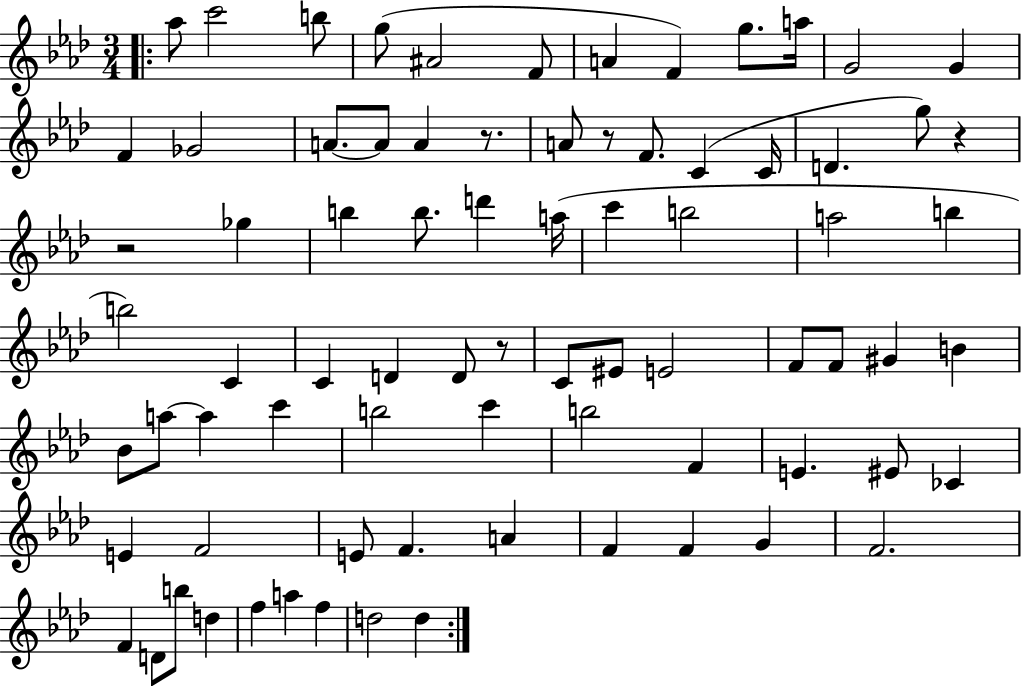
Ab5/e C6/h B5/e G5/e A#4/h F4/e A4/q F4/q G5/e. A5/s G4/h G4/q F4/q Gb4/h A4/e. A4/e A4/q R/e. A4/e R/e F4/e. C4/q C4/s D4/q. G5/e R/q R/h Gb5/q B5/q B5/e. D6/q A5/s C6/q B5/h A5/h B5/q B5/h C4/q C4/q D4/q D4/e R/e C4/e E#4/e E4/h F4/e F4/e G#4/q B4/q Bb4/e A5/e A5/q C6/q B5/h C6/q B5/h F4/q E4/q. E#4/e Cb4/q E4/q F4/h E4/e F4/q. A4/q F4/q F4/q G4/q F4/h. F4/q D4/e B5/e D5/q F5/q A5/q F5/q D5/h D5/q